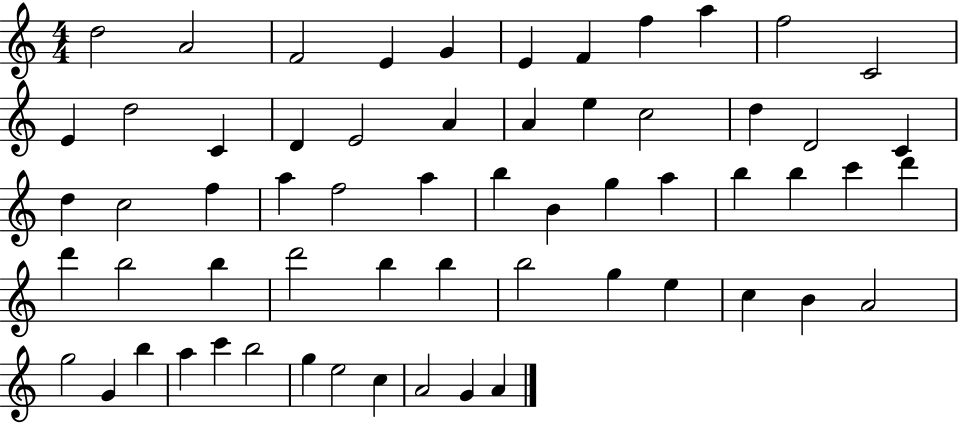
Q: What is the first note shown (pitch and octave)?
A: D5